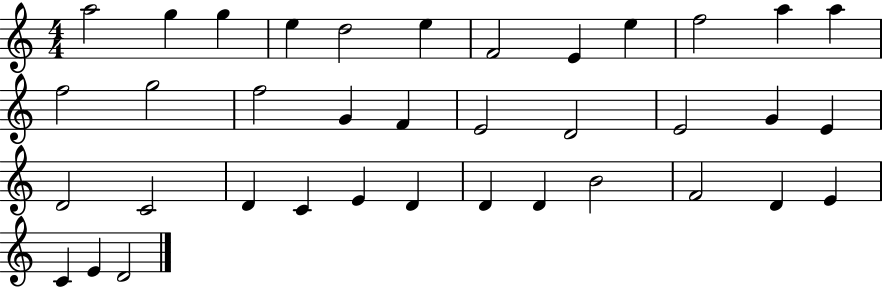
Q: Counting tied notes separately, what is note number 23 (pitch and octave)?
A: D4